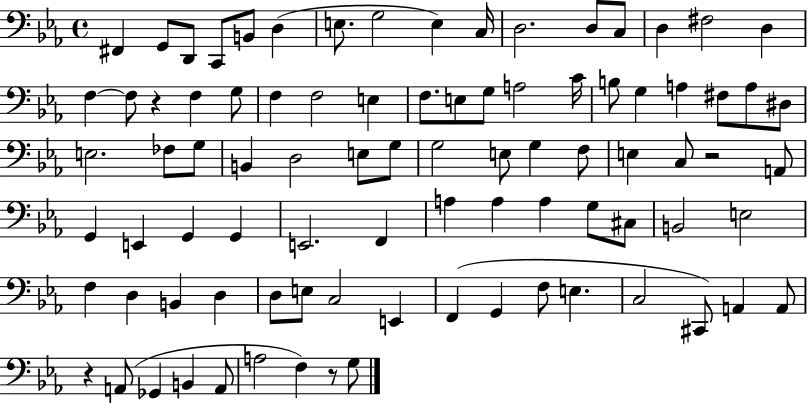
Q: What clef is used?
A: bass